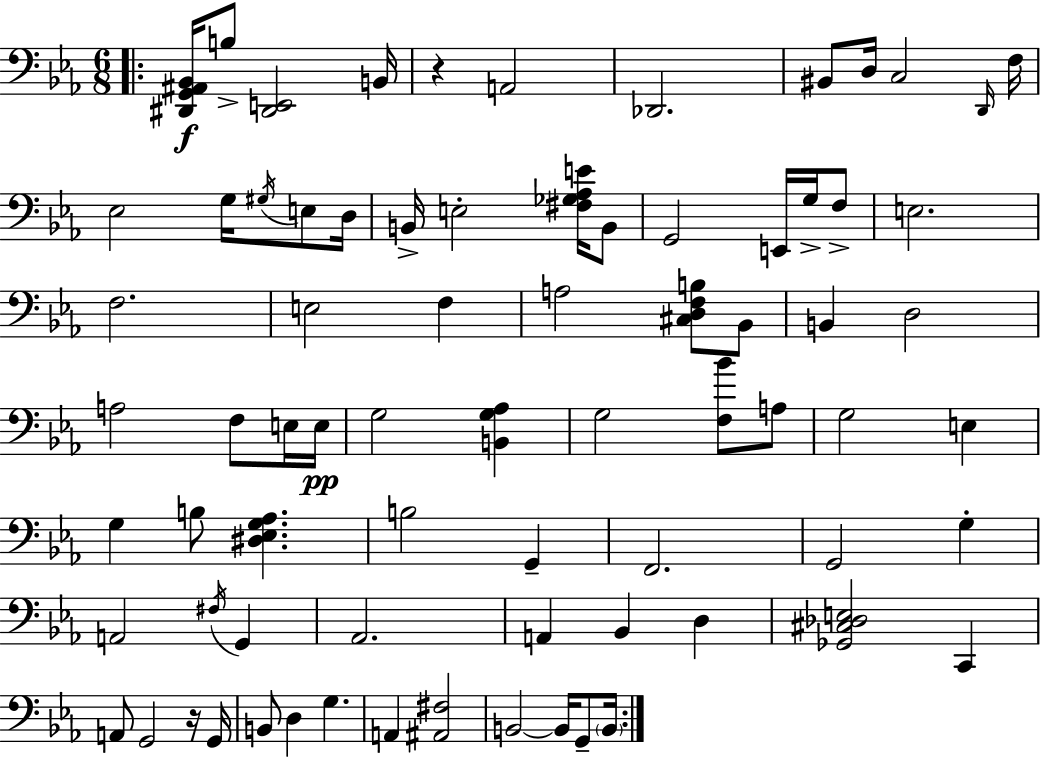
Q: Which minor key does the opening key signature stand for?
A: C minor